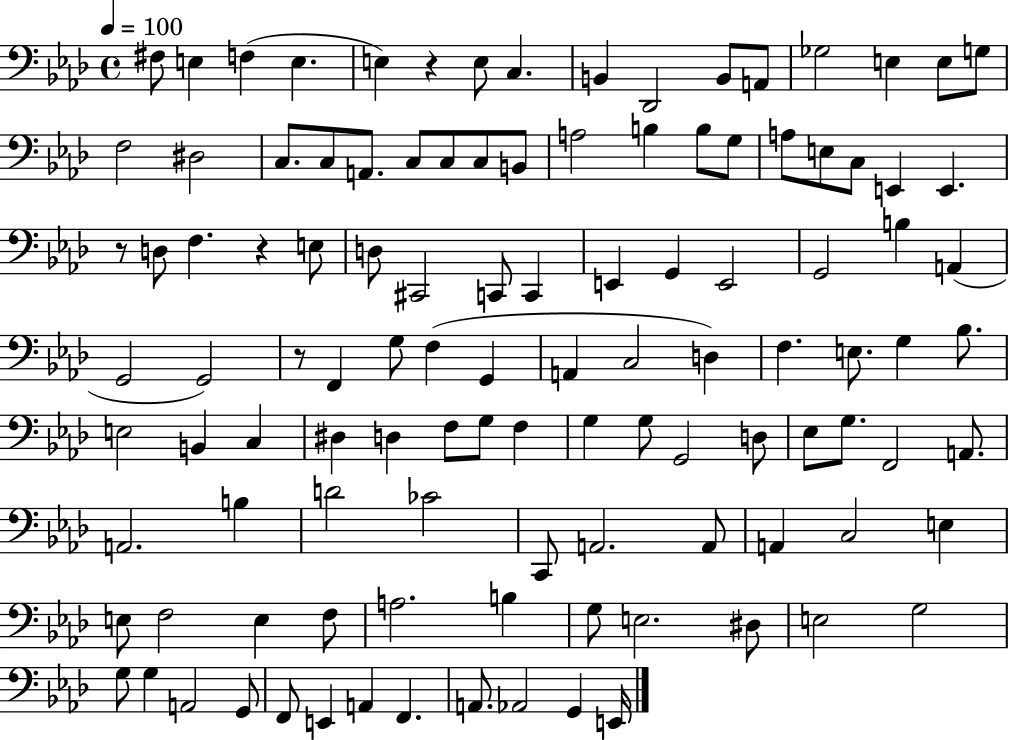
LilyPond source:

{
  \clef bass
  \time 4/4
  \defaultTimeSignature
  \key aes \major
  \tempo 4 = 100
  fis8 e4 f4( e4. | e4) r4 e8 c4. | b,4 des,2 b,8 a,8 | ges2 e4 e8 g8 | \break f2 dis2 | c8. c8 a,8. c8 c8 c8 b,8 | a2 b4 b8 g8 | a8 e8 c8 e,4 e,4. | \break r8 d8 f4. r4 e8 | d8 cis,2 c,8 c,4 | e,4 g,4 e,2 | g,2 b4 a,4( | \break g,2 g,2) | r8 f,4 g8 f4( g,4 | a,4 c2 d4) | f4. e8. g4 bes8. | \break e2 b,4 c4 | dis4 d4 f8 g8 f4 | g4 g8 g,2 d8 | ees8 g8. f,2 a,8. | \break a,2. b4 | d'2 ces'2 | c,8 a,2. a,8 | a,4 c2 e4 | \break e8 f2 e4 f8 | a2. b4 | g8 e2. dis8 | e2 g2 | \break g8 g4 a,2 g,8 | f,8 e,4 a,4 f,4. | a,8. aes,2 g,4 e,16 | \bar "|."
}